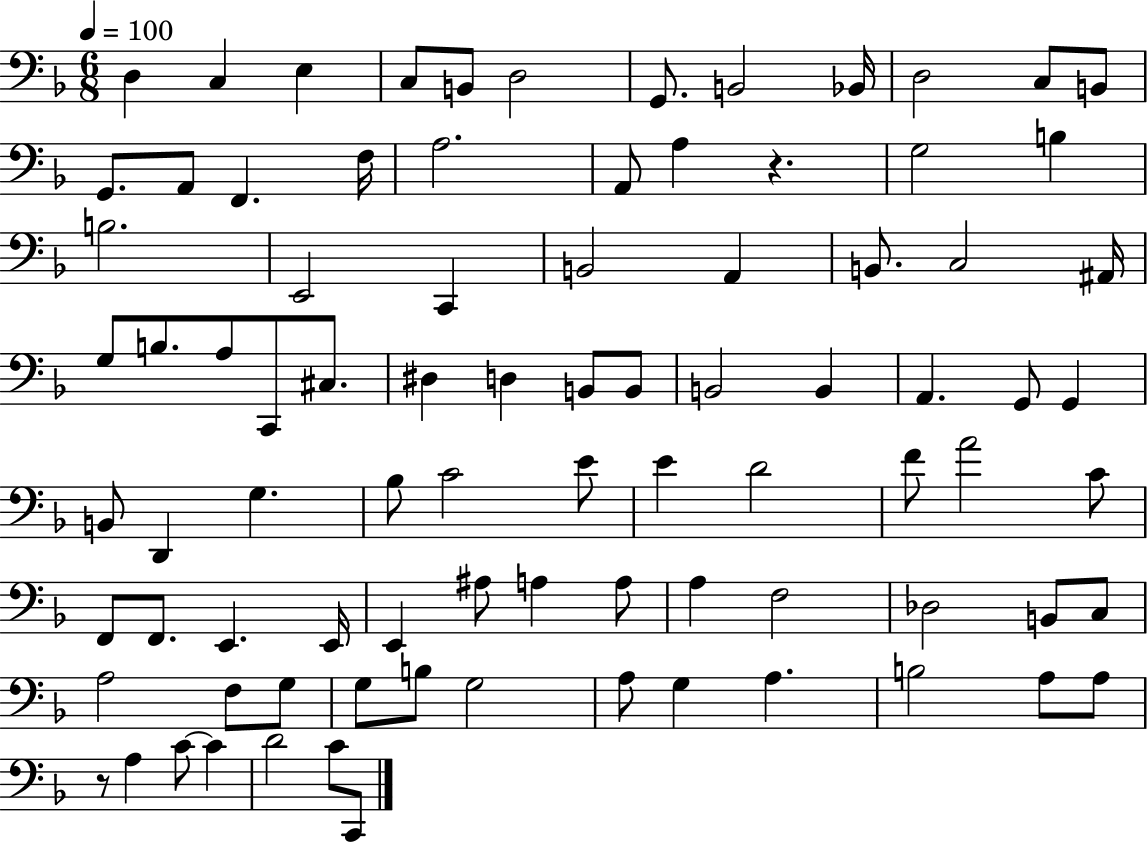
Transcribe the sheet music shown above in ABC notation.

X:1
T:
M:6/8
L:1/8
Q:1/4=100
K:F clef=bass
D,2 C,2 E,2 | C, =B,, D,4 | G,,3/2 =B,,4 _B,,/2 | D,4 C, =B,, |
G,,3/2 A,, F,,3 F,/2 | A,6 | A,, A,2 z3 | G,4 =B,2 |
=B,6 | E,,4 C,,2 | =B,,4 A,,2 | =B,,3/2 C,4 ^A,,/2 |
G, =B,3/2 A, C,, ^C,3/2 | ^D,2 =D,2 =B,, =B,, | =B,,4 =B,,2 | A,,3 G,, G,,2 |
=B,, D,,2 G,3 | B, C4 E | E2 D4 | F A4 C |
F,, F,,3/2 E,,3 E,,/2 | E,,2 ^A, =A,2 =A, | A,2 F,4 | _D,4 =B,, C, |
A,4 F, G, | G, =B, G,4 | A, G,2 A,3 | =B,4 A, A, |
z A,2 C- C2 | D4 C C,, |]